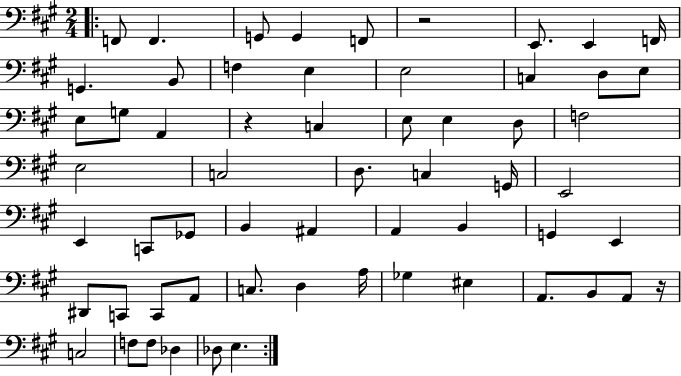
F2/e F2/q. G2/e G2/q F2/e R/h E2/e. E2/q F2/s G2/q. B2/e F3/q E3/q E3/h C3/q D3/e E3/e E3/e G3/e A2/q R/q C3/q E3/e E3/q D3/e F3/h E3/h C3/h D3/e. C3/q G2/s E2/h E2/q C2/e Gb2/e B2/q A#2/q A2/q B2/q G2/q E2/q D#2/e C2/e C2/e A2/e C3/e. D3/q A3/s Gb3/q E#3/q A2/e. B2/e A2/e R/s C3/h F3/e F3/e Db3/q Db3/e E3/q.